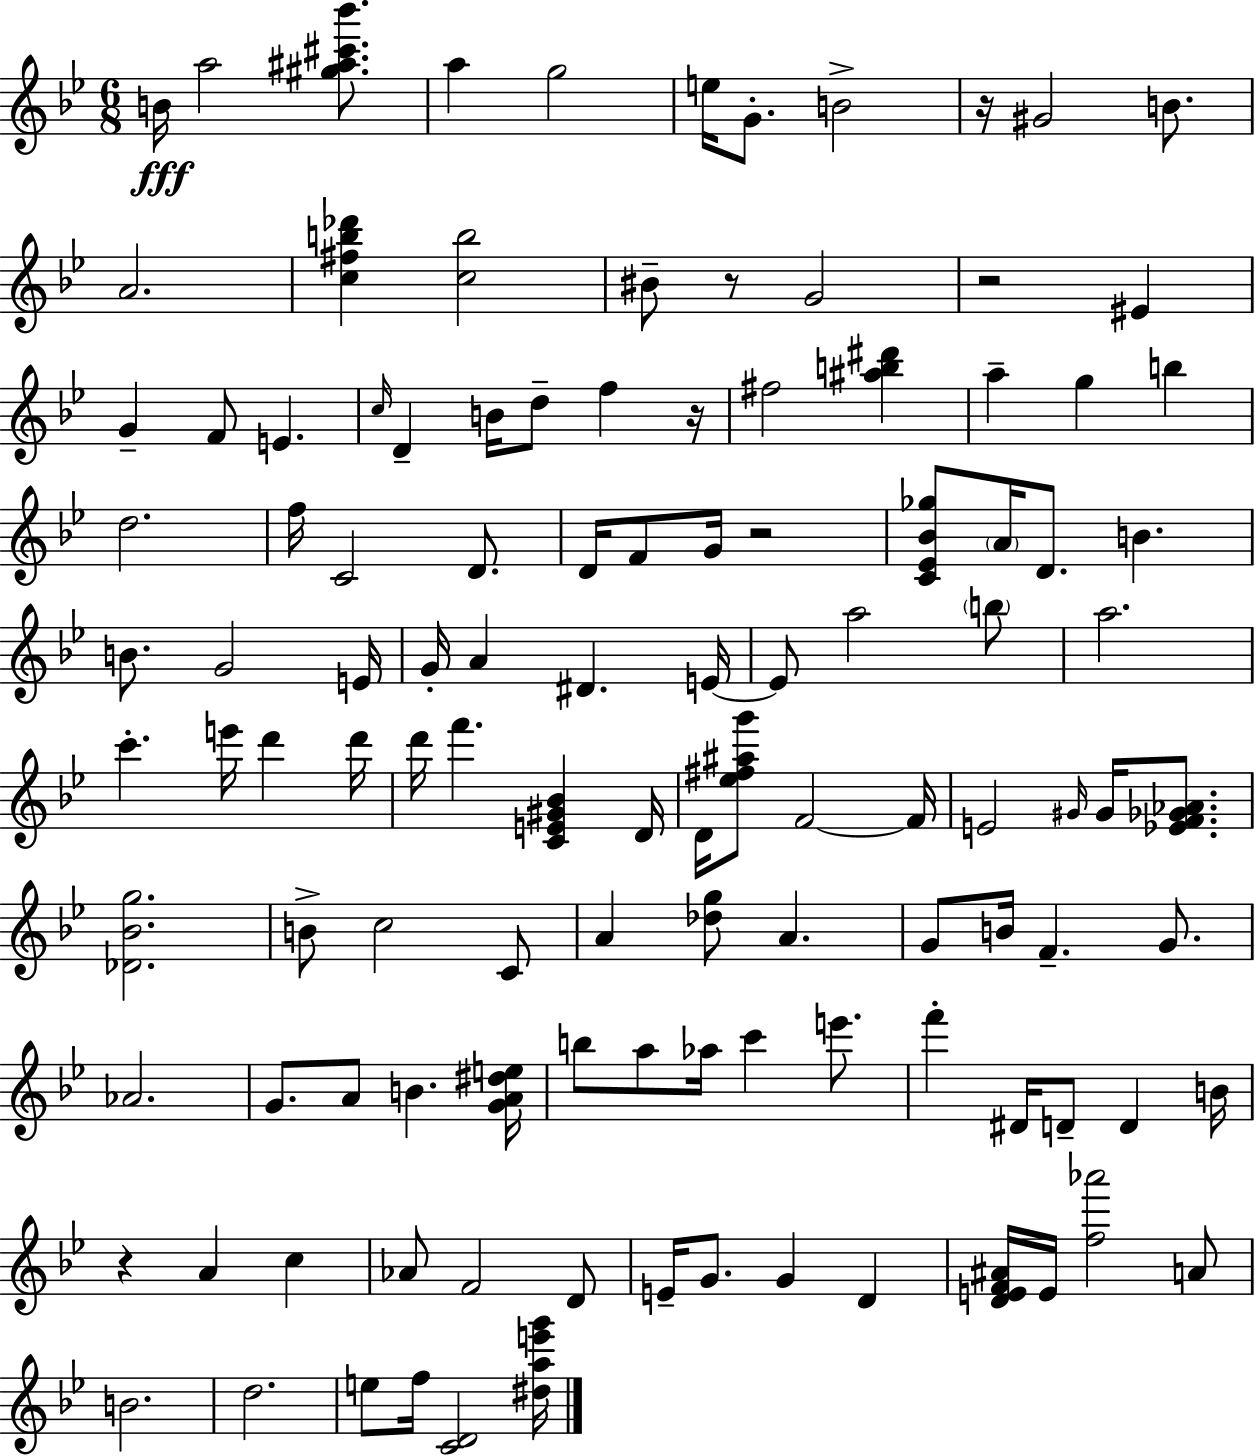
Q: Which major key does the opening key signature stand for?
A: Bb major